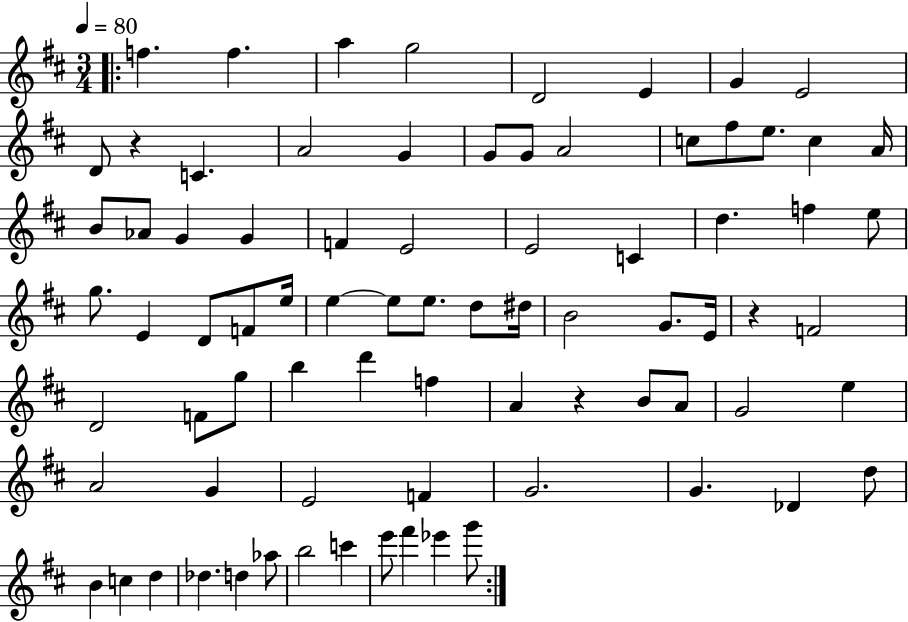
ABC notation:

X:1
T:
M:3/4
L:1/8
Q:1/4=80
K:D
|: =f3 =f3 | a2 g4 | D4 E2 | G2 E4 |
D z2 =C3 | A4 G2 | G G A4 | =c f e3/2 =c2 A/2 |
B _A G2 G2 | =F2 E4 | E4 =C2 | d3 =f2 e |
g3/2 E2 D =F e/2 | e2- e e3/2 d ^d/2 | B4 G3/2 E/2 | z2 =F4 |
D4 =F g | b2 d'2 =f2 | A2 z2 B A | G4 e2 |
A4 G2 | E4 =F2 | G6 | G3 _D2 =d |
B2 =c2 d2 | _d3 =d2 _a | b4 =c'2 | e' f'2 _e'2 g' :|